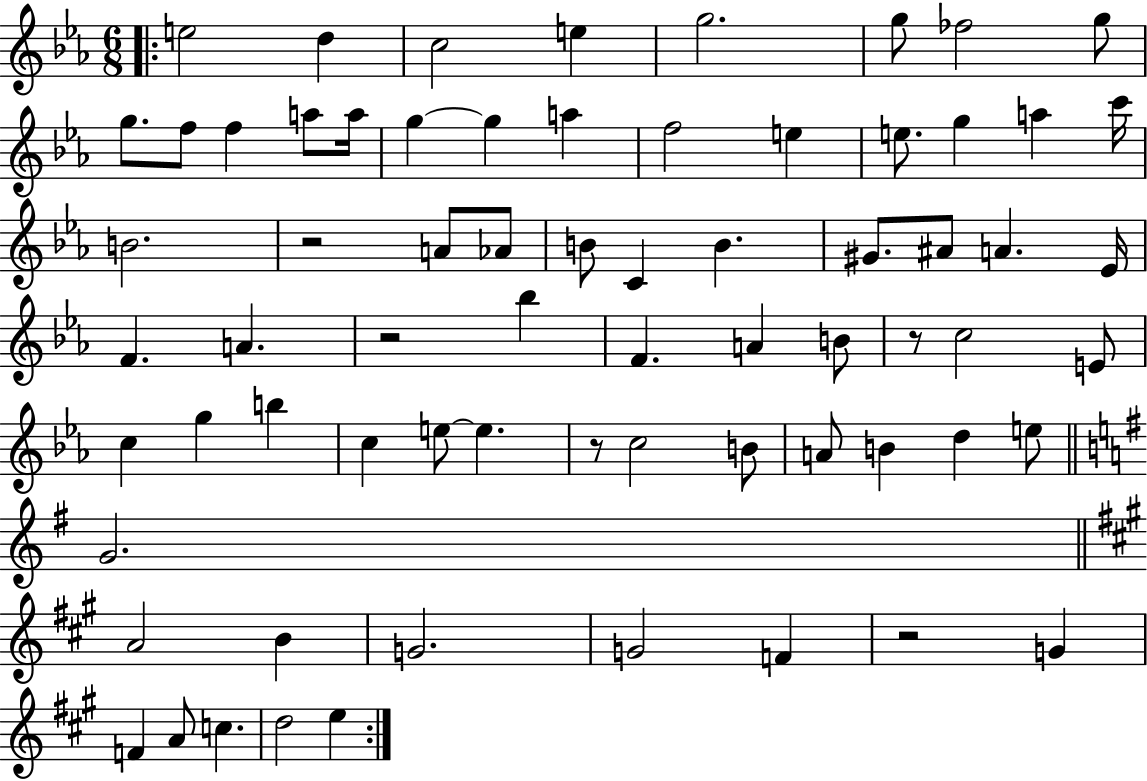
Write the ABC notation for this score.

X:1
T:
M:6/8
L:1/8
K:Eb
|: =e4 d2 | c4 =e2 | g6 | g _f4 g |
g3/2 f f2 =a =a/2 | g2- g2 =a2 | f4 =e2 | =e3/2 g2 =a2 c'/2 |
=B6 | z4 =A _A | =B C2 =B3 | ^G3/2 ^A =A3 E/2 |
F3 =A3 | z4 b2 | F3 =A2 =B | z c4 =E |
c2 g2 =b2 | c2 =e- =e3 | z c4 =B | =A =B2 d2 =e ||
K:G
G6 ||
K:A
A4 B2 | =G6 | =G4 =F2 | z4 =G2 |
=F2 A =c3 | d4 e2 :|